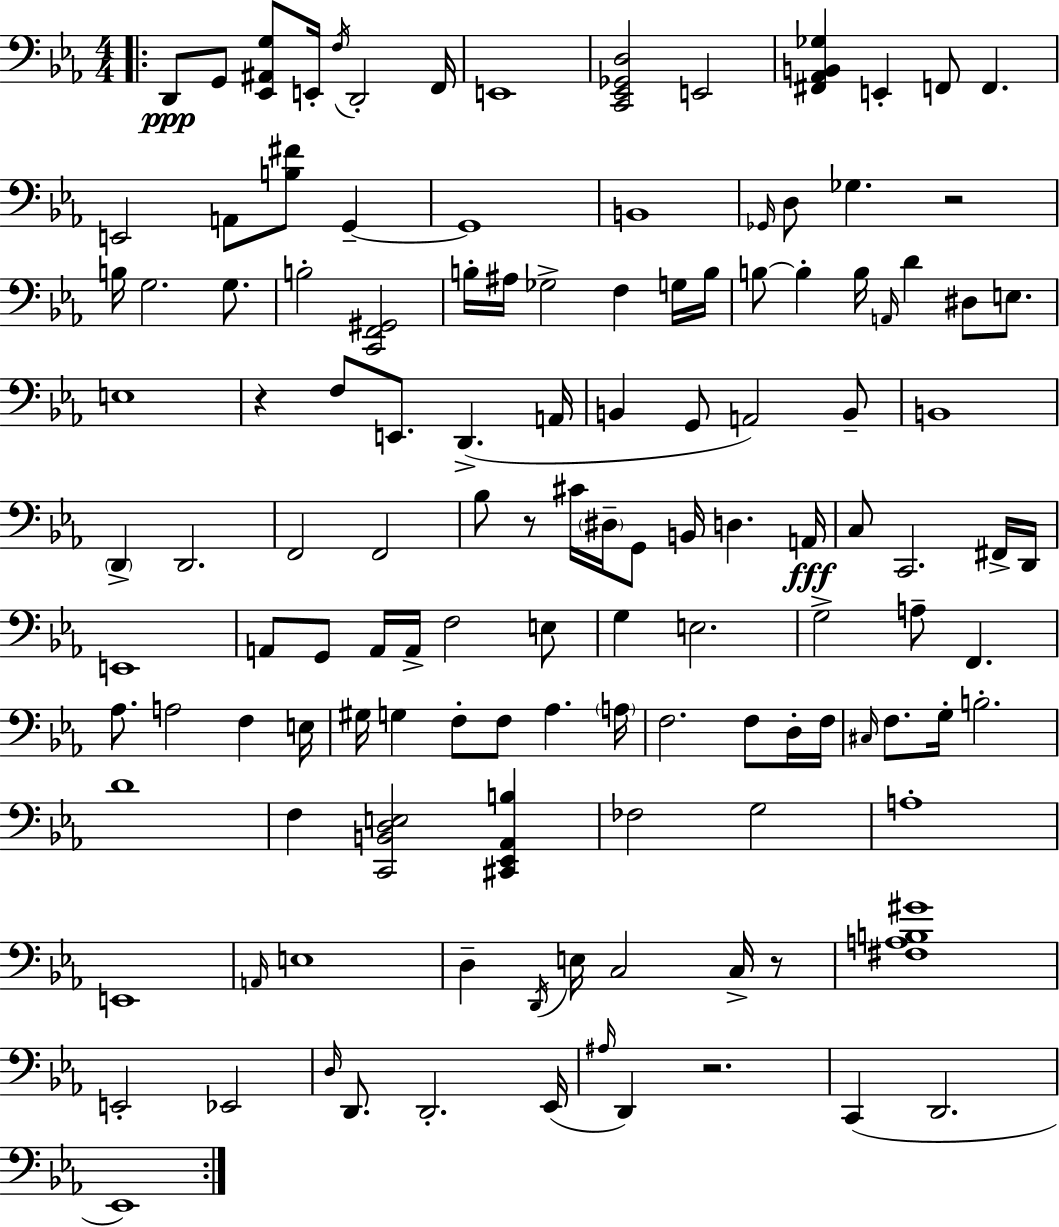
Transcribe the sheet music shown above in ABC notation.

X:1
T:
M:4/4
L:1/8
K:Cm clef=bass
|: !ppp!D,, G,, [E,,^A,,G,] .=E,,/2 {/F,/2} .D,,4 F,,/2 | =E,,8 | [C,,E,,_G,,D,]4 =E,,4 | [^F,,A,,=B,,_G,]2 .=E,,2 =F,, =F,,3 |
=E,,4 =A,, [=B,^F] !tenuto!G,,2- | G,,8 | =B,,8 | {_G,,/2} D, _G,3 z4 |
=B,/2 G,6 G,3/2 | .=B,4 [C,,F,,^G,,]4 | .=B,/2 ^A,/2 !accent!_G,4 F,2 =G,/2 =B,/2 | =B,- .=B,2 =B,/2 {=A,,/2} D2 ^D, =E,3/2 |
=E,8 | z2 F, =E,,3/2 (!accent!D,,3 =A,,/2 | =B,,2 G,, =A,,4) !tenuto!=B,, | =B,,8 |
!accent!D,,2 D,,6 | F,,4 F,,4 | B, z ^C/2 !tenuto!^D,/2 G,, =B,,/2 =D,3 !fff!=A,,/2 | C, C,,6 !accent!^F,,/2 D,,/2 |
=E,,8 | =A,, G,, =A,,/2 !accent!=A,,/2 F,4 =E, | G,2 =E,6 | !accent!G,4 !tenuto!=A, F,,3 |
A,3/2 =A,4 F,2 =E,/2 | ^G,/2 =G,2 .F, F, A,3 =A,/2 | F,6 F, .D,/2 F,/2 | {^C,/2} F,3/2 .G,/2 .=B,6 |
D8 | F,2 [C,,=B,,D,=E,]4 [^C,,_E,,A,,=B,]2 | _F,4 G,4 | .=A,8 |
=E,,8 | {=A,,/2} =E,8 | !tenuto!D,2 {/D,,/2} =E,/2 C,4 !accent!C,/2 z | [^F,=A,=B,^G]8 |
.=E,,4 _E,,4 | {D,/2} D,,3/2 .D,,6 (E,,/2 | {^A,/2} D,,2) z6 | (C,,2 D,,6 |
E,,8) :|